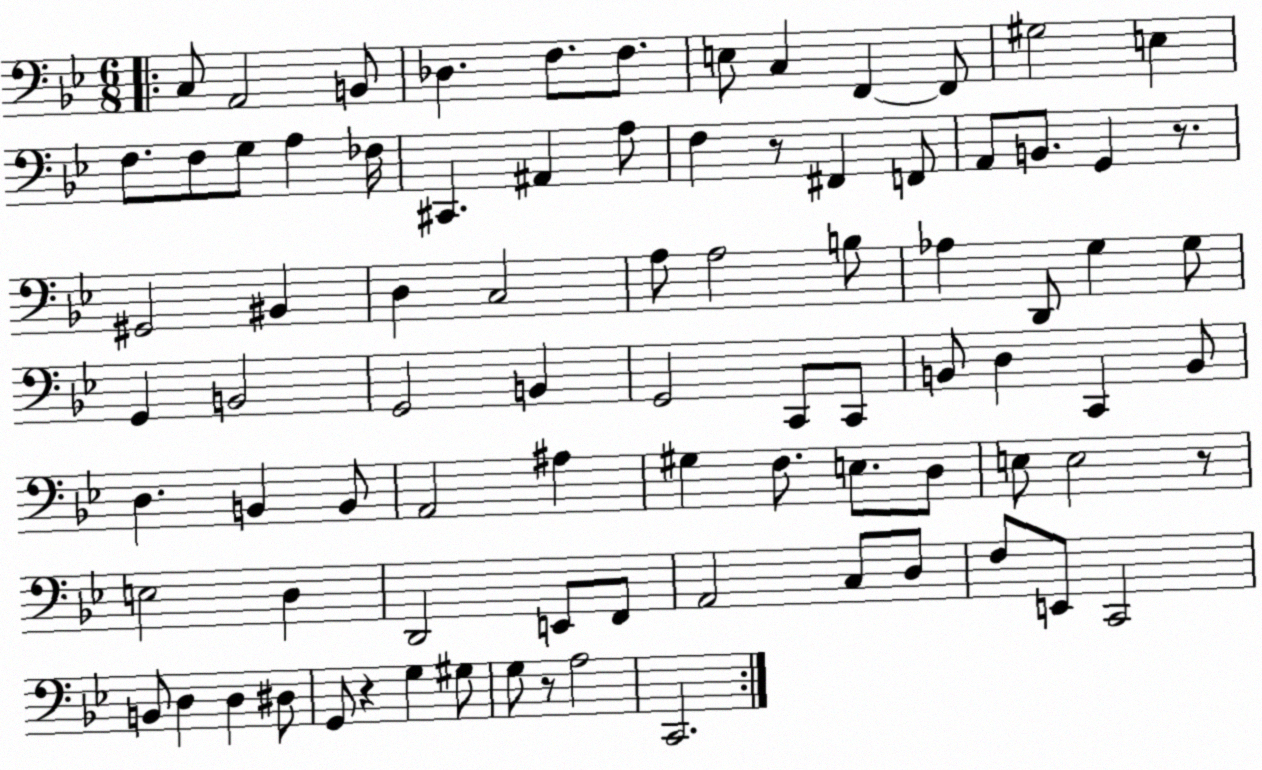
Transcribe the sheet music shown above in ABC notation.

X:1
T:
M:6/8
L:1/8
K:Bb clef=bass
|: C, A,,4 =B,, | _D,3 F,3/2 F,3/2 | =E, C,2 F,,2- F,, | ^G,4 =E,2 |
F,3/2 F, G, A,2 _F,/2 | ^C,,3 ^A,,2 =A, | F,2 z ^F,,2 =F,, | A,, =B,,3/2 G,,2 z3/2 |
^G,,4 ^B,,2 | D,2 C,4 | A, A,4 =B, | _A,2 D,, G,2 G, |
G,,2 =B,,4 | G,,4 =B,,2 | G,,4 C,, C,, | =B,, D,2 C,,2 =B,, |
D,3 =B,,2 =B,, | A,,4 ^A,2 | ^G,2 F,3/2 =E,3/2 D, | =E, =E,4 z |
=E,4 D,2 | D,,4 =E,, F,, | A,,4 C, D, | F, =E,, C,,4 |
=B,, D,2 D,2 ^D, | G,, z2 G,2 ^G, | G, z A,4 | C,,6 :|